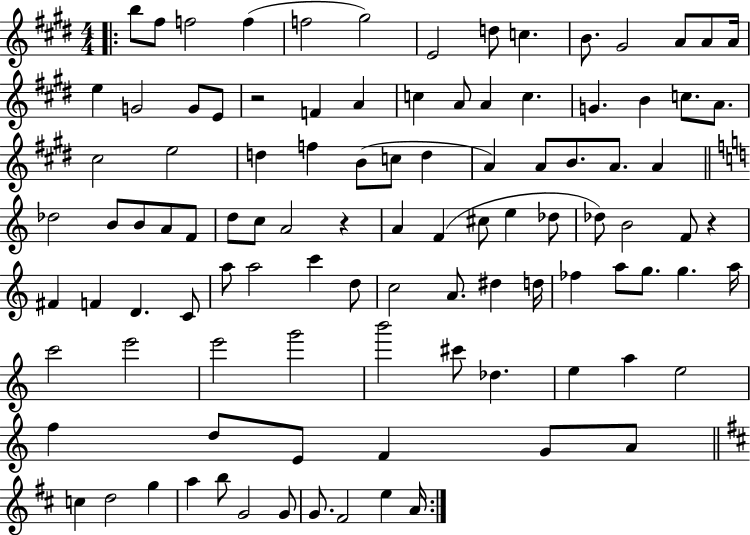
{
  \clef treble
  \numericTimeSignature
  \time 4/4
  \key e \major
  \repeat volta 2 { \bar ".|:" b''8 fis''8 f''2 f''4( | f''2 gis''2) | e'2 d''8 c''4. | b'8. gis'2 a'8 a'8 a'16 | \break e''4 g'2 g'8 e'8 | r2 f'4 a'4 | c''4 a'8 a'4 c''4. | g'4. b'4 c''8. a'8. | \break cis''2 e''2 | d''4 f''4 b'8( c''8 d''4 | a'4) a'8 b'8. a'8. a'4 | \bar "||" \break \key c \major des''2 b'8 b'8 a'8 f'8 | d''8 c''8 a'2 r4 | a'4 f'4( cis''8 e''4 des''8 | des''8) b'2 f'8 r4 | \break fis'4 f'4 d'4. c'8 | a''8 a''2 c'''4 d''8 | c''2 a'8. dis''4 d''16 | fes''4 a''8 g''8. g''4. a''16 | \break c'''2 e'''2 | e'''2 g'''2 | b'''2 cis'''8 des''4. | e''4 a''4 e''2 | \break f''4 d''8 e'8 f'4 g'8 a'8 | \bar "||" \break \key b \minor c''4 d''2 g''4 | a''4 b''8 g'2 g'8 | g'8. fis'2 e''4 a'16 | }
}